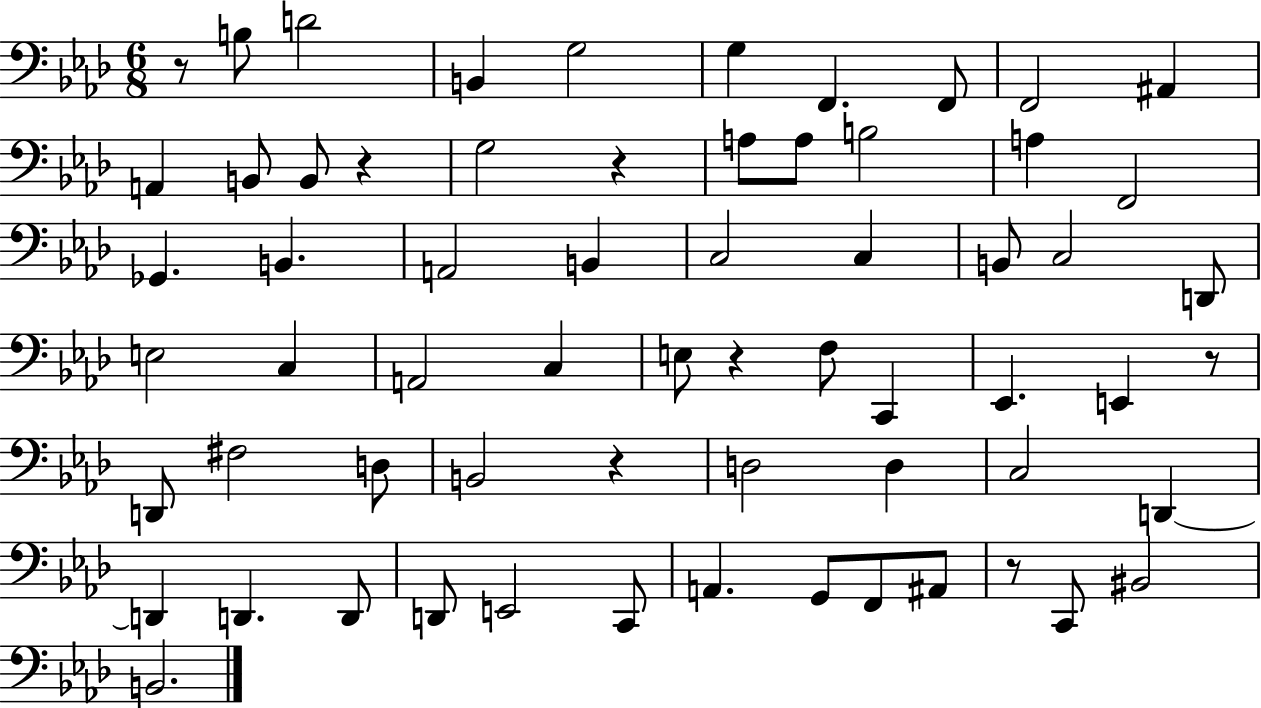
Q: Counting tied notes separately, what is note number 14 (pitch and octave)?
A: A3